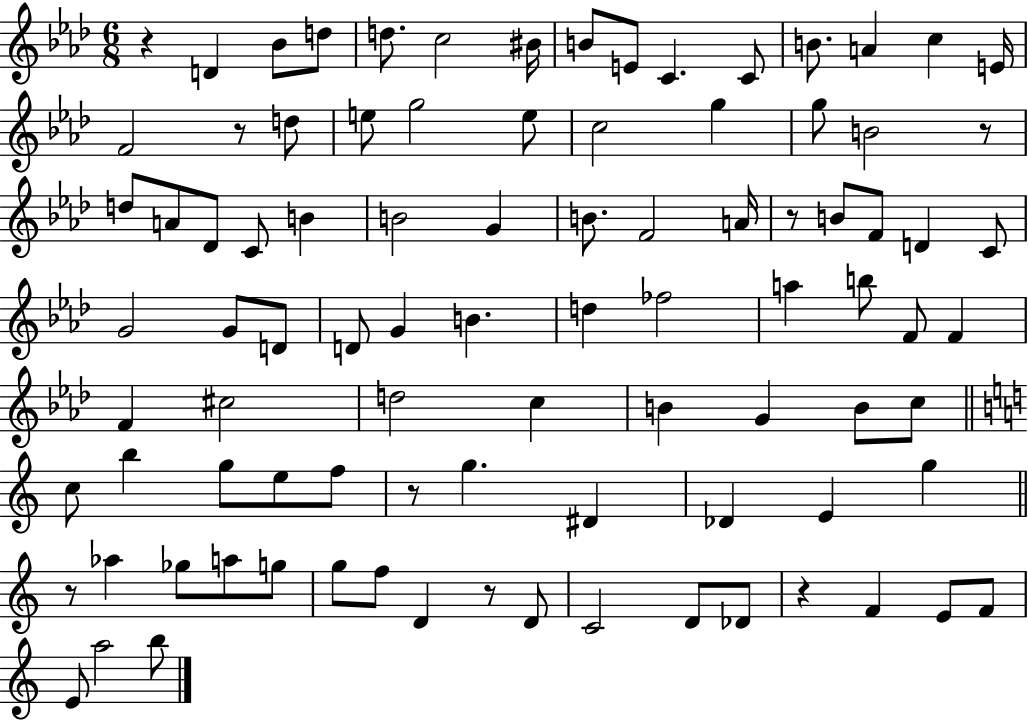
{
  \clef treble
  \numericTimeSignature
  \time 6/8
  \key aes \major
  r4 d'4 bes'8 d''8 | d''8. c''2 bis'16 | b'8 e'8 c'4. c'8 | b'8. a'4 c''4 e'16 | \break f'2 r8 d''8 | e''8 g''2 e''8 | c''2 g''4 | g''8 b'2 r8 | \break d''8 a'8 des'8 c'8 b'4 | b'2 g'4 | b'8. f'2 a'16 | r8 b'8 f'8 d'4 c'8 | \break g'2 g'8 d'8 | d'8 g'4 b'4. | d''4 fes''2 | a''4 b''8 f'8 f'4 | \break f'4 cis''2 | d''2 c''4 | b'4 g'4 b'8 c''8 | \bar "||" \break \key a \minor c''8 b''4 g''8 e''8 f''8 | r8 g''4. dis'4 | des'4 e'4 g''4 | \bar "||" \break \key c \major r8 aes''4 ges''8 a''8 g''8 | g''8 f''8 d'4 r8 d'8 | c'2 d'8 des'8 | r4 f'4 e'8 f'8 | \break e'8 a''2 b''8 | \bar "|."
}